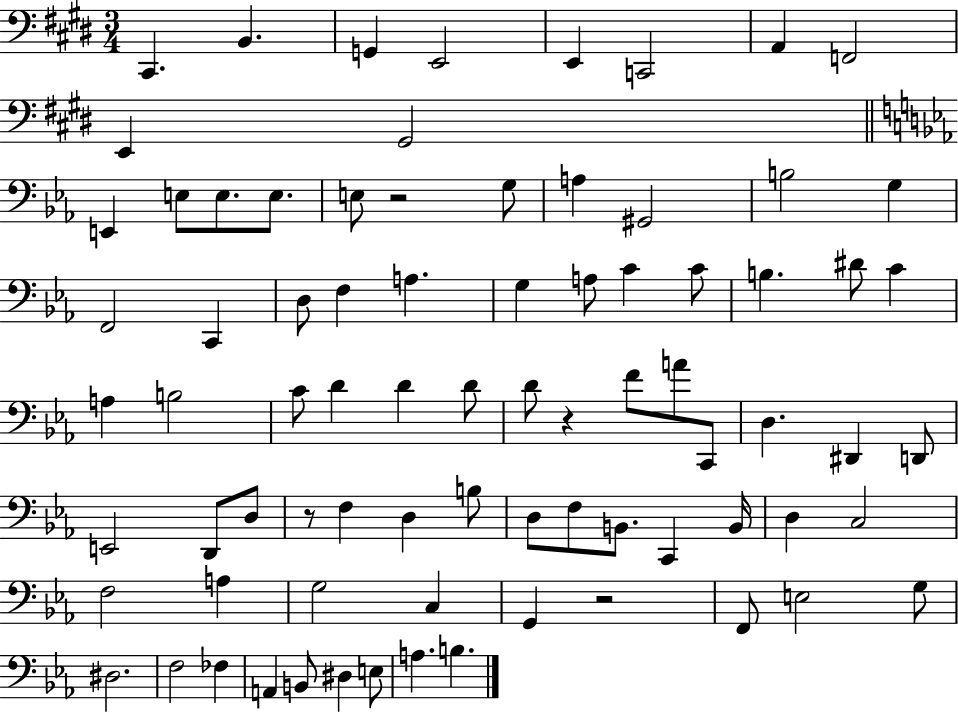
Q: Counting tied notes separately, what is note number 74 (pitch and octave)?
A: A3